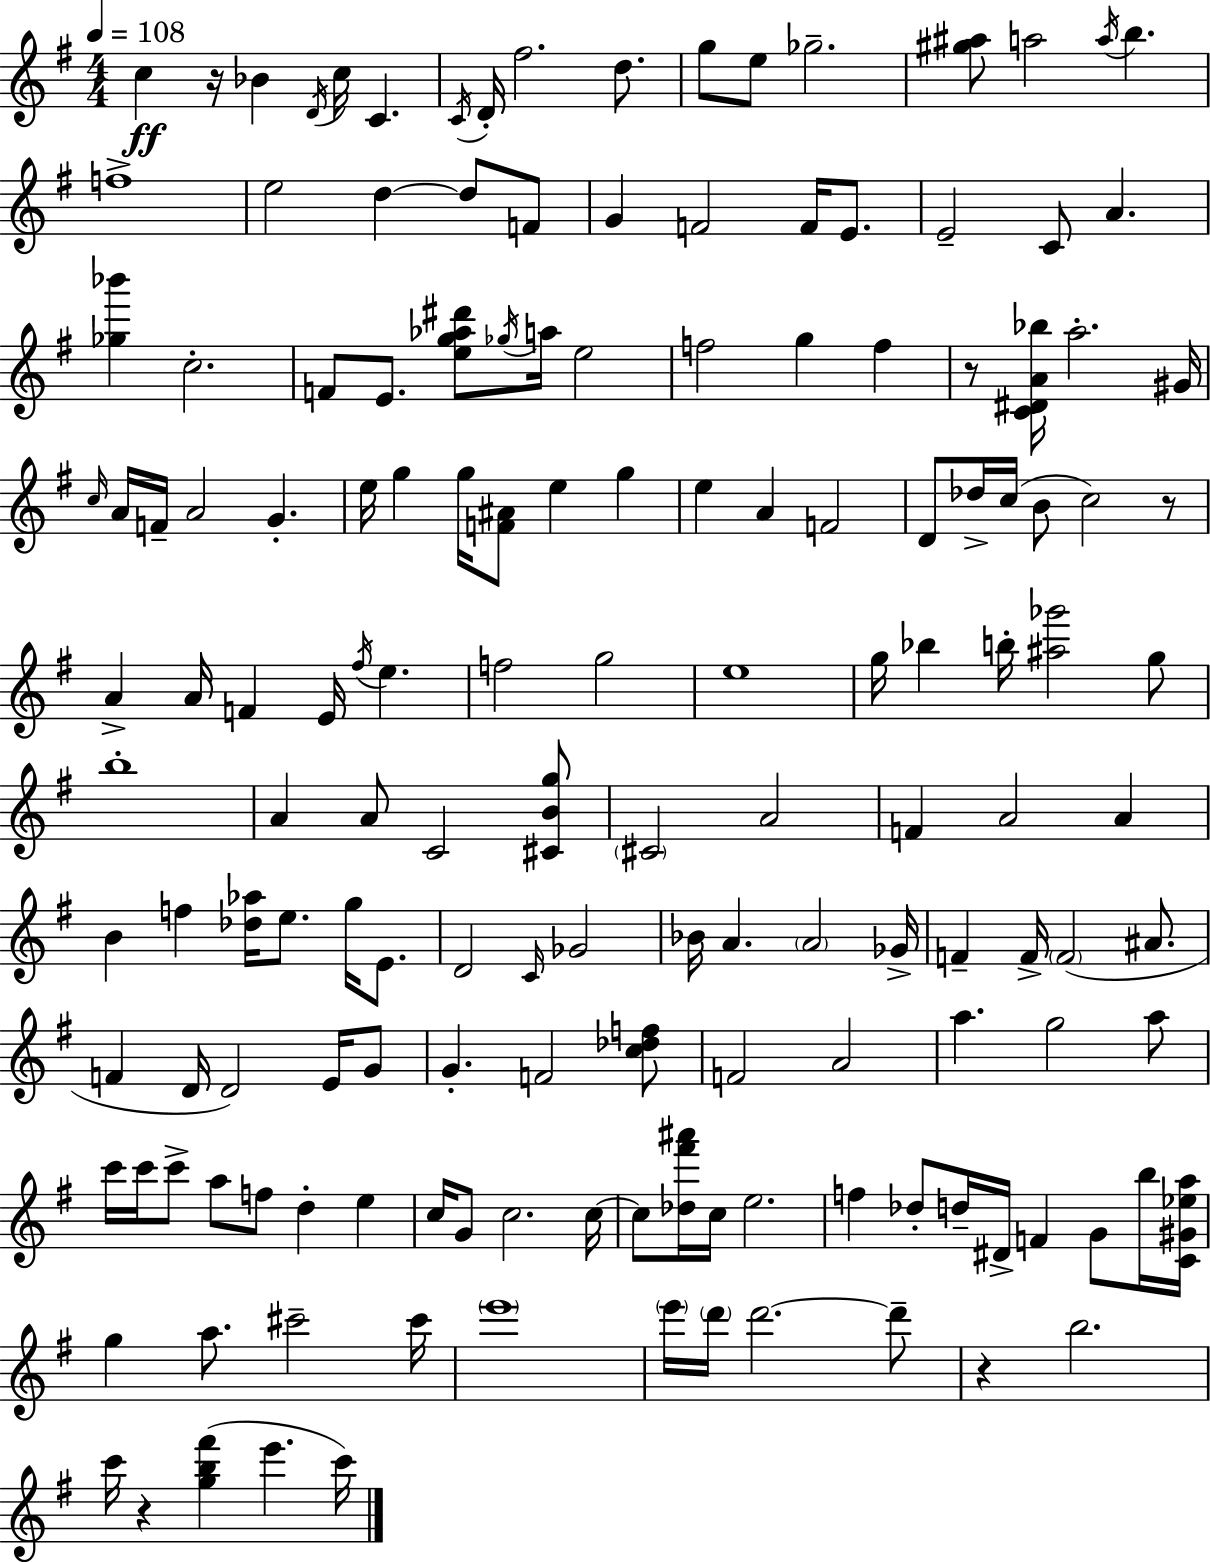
X:1
T:
M:4/4
L:1/8
Q:1/4=108
K:G
!ff!c2 z/2 _B2 {/D/2} c/2 C3 | {/C/2} .D/2 f6 d3/2 | g e !tenuto!_g6 | [^g^a] =a4 {/=a/2} b3 |
!accent!=f8 | e4 d2- d =F | G2 =F4 =F/2 E3/2 | !tenuto!E4 C A3 |
[_g_b']2 .c6 | =F E3/2 [eg_a^d'] {/_g/2} =a/2 e4 | =f4 g2 =f2 | z [C^DA_b]/2 .a6 ^G/2 |
{c/2} A/2 !tenuto!=F/2 A4 .G3 | e/2 g2 g/2 [=F^A] e2 g2 | e2 A2 =F4 | D !accent!_d/2 (c/2 B c4) z |
!accent!A2 A/2 =F2 E/2 {/^f/2} e3 | =f4 g4 | e8 | g/2 _b2 .=b/2 [^a_g']4 =g |
.b8 | A2 A C4 [^CBg] | ^C4 A4 | =F2 A4 A2 |
B2 =f2 [_d_a]/2 e3/2 g/2 E3/2 | D4 {C/2} _G4 | _B/2 A3 A4 !accent!_G/2 | !tenuto!=F2 !accent!=F/2 (=F4 ^A3/2 |
=F2 D/2 D4) E/2 G | .G3 =F4 [c_d=f] | =F4 A4 | a3 g4 a |
c'/2 c'/2 !accent!c' a =f .d2 e2 | c/2 G c6 c/2- | c [_df'^a']/2 c/2 e6 | =f2 ._d !tenuto!=d/2 !accent!^D/2 =F2 G b/2 [C^G_ea]/2 |
g2 a3/2 !tenuto!^c'4 ^c'/2 | e'8 | e'/2 d'/2 d'6- !tenuto!d' | z2 b6 |
c'/2 z2 ([gbf']2 e'3 c'/2) |]